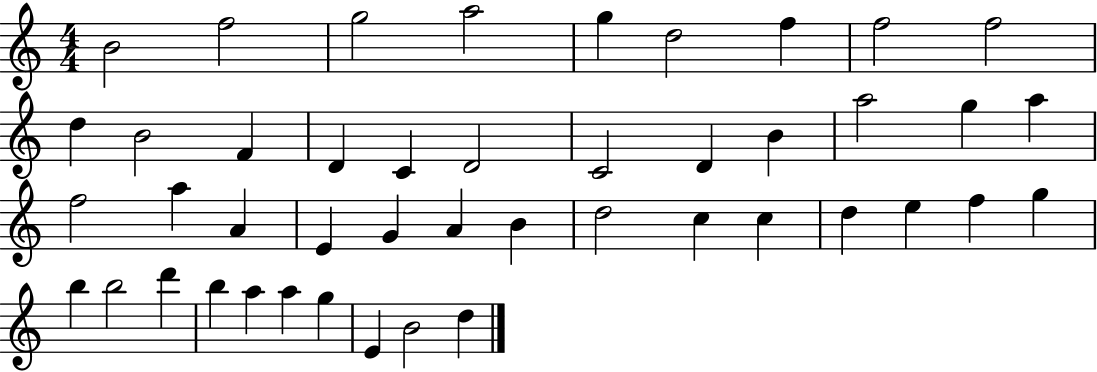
X:1
T:
M:4/4
L:1/8
K:C
B4 f4 | g4 a4 | g2 d4 f2 | f4 f4 |
d2 B4 F2 | D2 C2 D4 | C4 D2 B2 | a4 g2 a2 |
f4 a2 A2 | E2 G2 A2 B2 | d4 c2 c2 | d2 e2 f2 g2 |
b2 b4 d'2 | b2 a2 a2 g2 | E2 B4 d2 |]